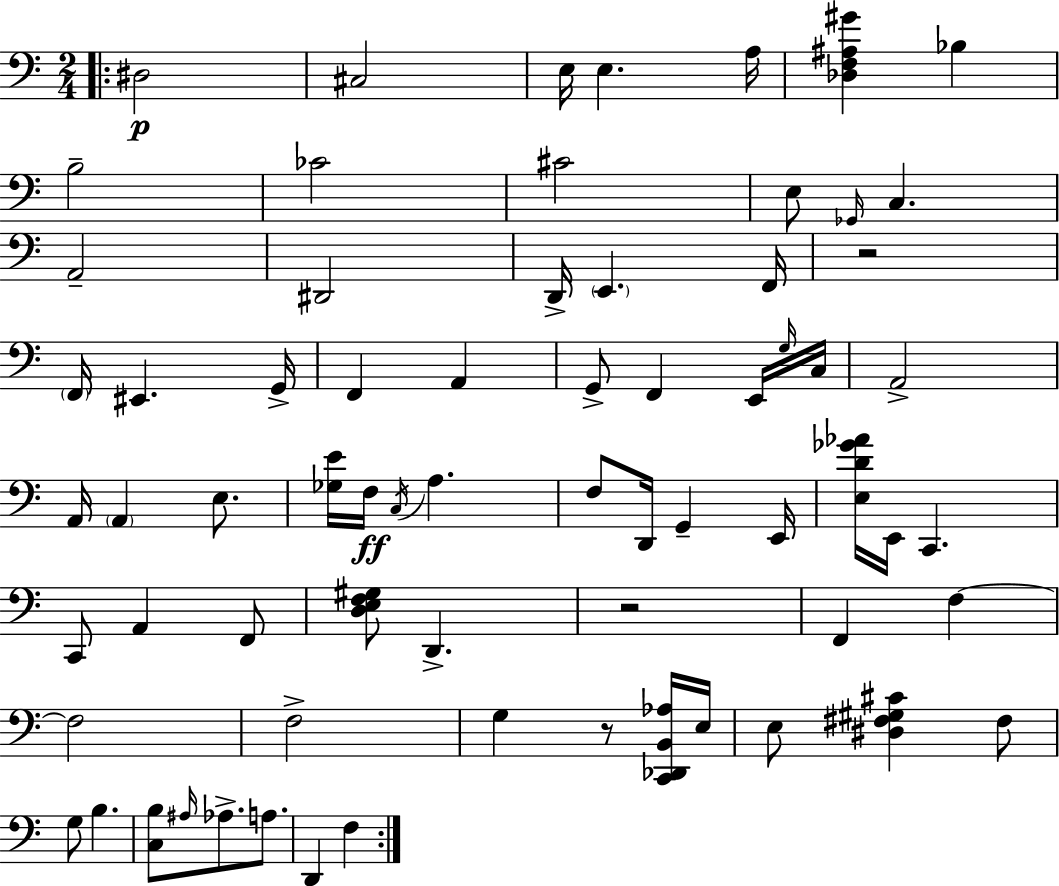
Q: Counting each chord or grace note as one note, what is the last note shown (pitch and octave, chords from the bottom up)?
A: F3